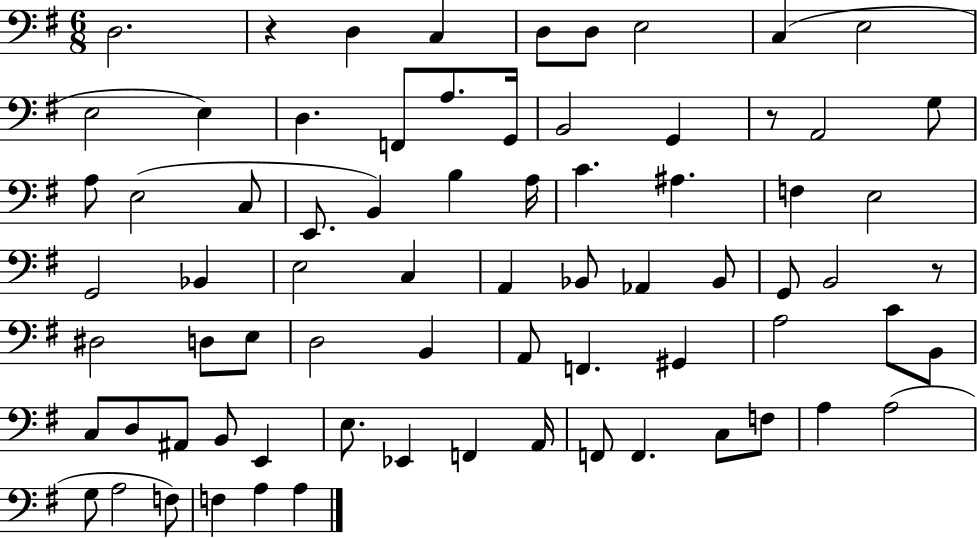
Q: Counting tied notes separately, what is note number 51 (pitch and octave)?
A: C3